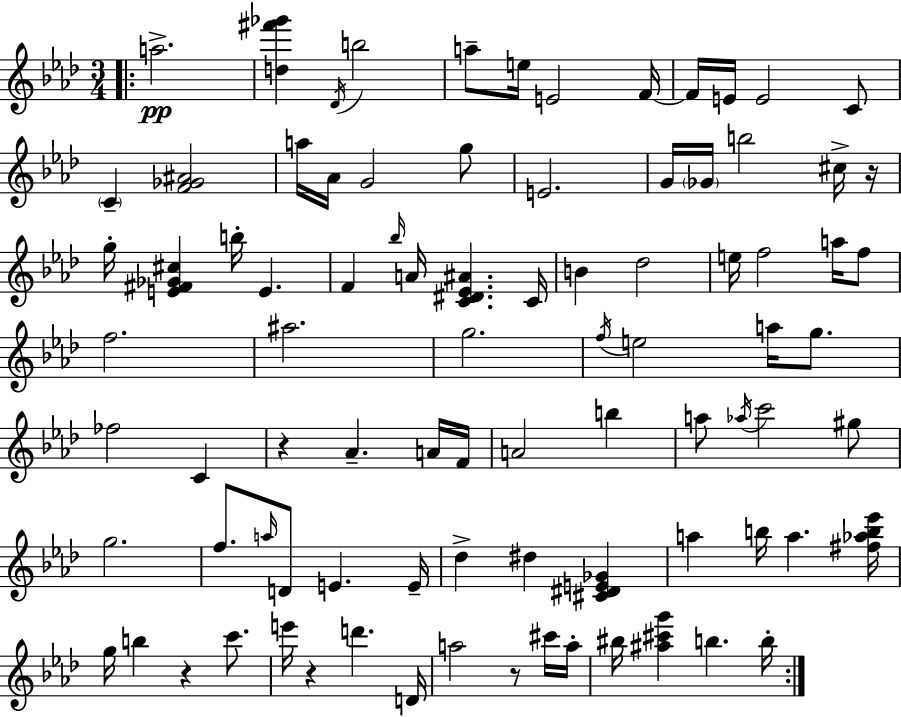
X:1
T:
M:3/4
L:1/8
K:Fm
|: !pp!!accent!=a6 | [=d^f'_g']2 {/_D/2} =b4 | !tenuto!=a =e/2 =E4 F/2- | F/2 =E/2 =E4 C |
!tenuto!C2 [F_G^A]4 | =a/2 _A/2 G4 g | =E6 | G/2 _G/2 =b4 !accent!^c/2 z/2 |
.g/2 [=E^F_G^c]2 .=b/2 =E3 | F2 {b/2} =A/2 [C^DE^A]3 C/2 | =B2 d4 | =e/2 f4 =a/2 f |
f6 | ^a6 | g6 | {/f/2} =e4 =a/2 g3/2 |
_f4 C2 | z2 !tenuto!A3 =A/2 F/2 | =A4 =b2 | =a {/_a/2} c'4 ^g |
g6 | f3/2 {=a/2} =D =E3 !tenuto!=E/2 | !accent!d2 ^d2 [^C^D=E_G]2 | =a2 =b/2 =a3 [^f_a=be']/2 |
g/2 =b2 z2 c'3/2 | =e'/2 z2 =d'3 =D/2 | =a4 z ^c'/2 .=a/2 | ^b/2 [^a^c'g']2 =b3 .=b/2 :|